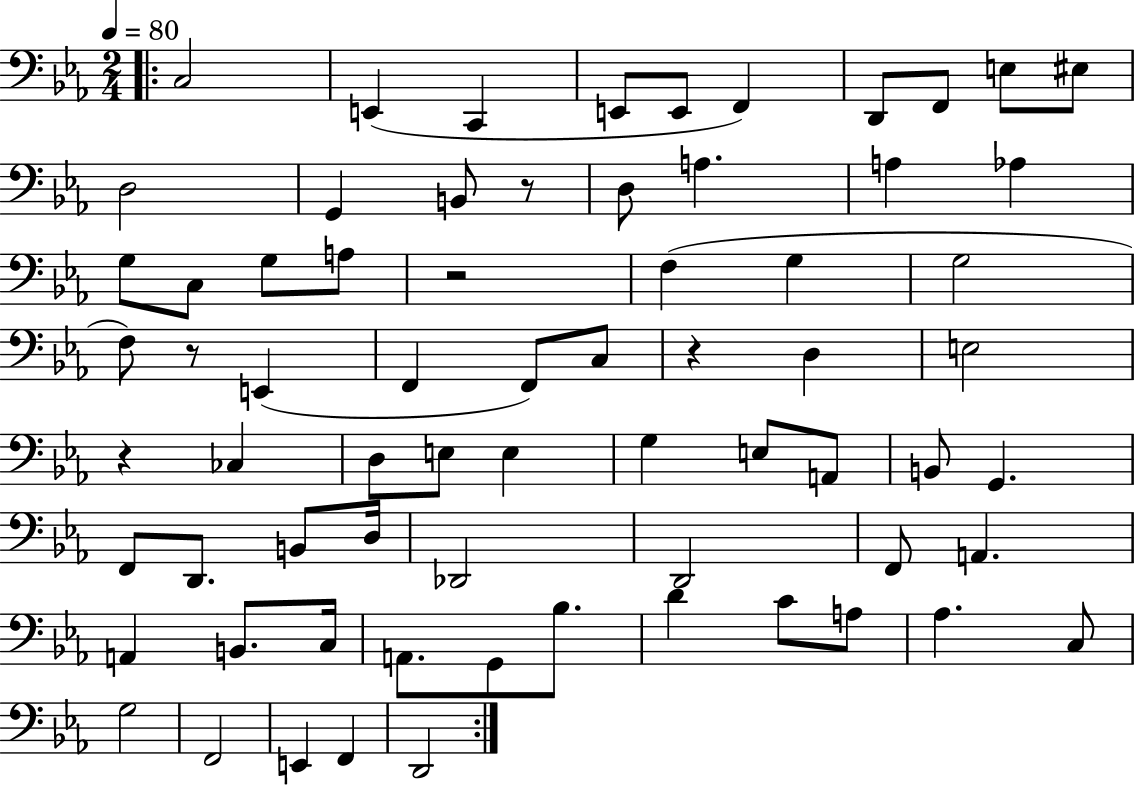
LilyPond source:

{
  \clef bass
  \numericTimeSignature
  \time 2/4
  \key ees \major
  \tempo 4 = 80
  \repeat volta 2 { \bar ".|:" c2 | e,4( c,4 | e,8 e,8 f,4) | d,8 f,8 e8 eis8 | \break d2 | g,4 b,8 r8 | d8 a4. | a4 aes4 | \break g8 c8 g8 a8 | r2 | f4( g4 | g2 | \break f8) r8 e,4( | f,4 f,8) c8 | r4 d4 | e2 | \break r4 ces4 | d8 e8 e4 | g4 e8 a,8 | b,8 g,4. | \break f,8 d,8. b,8 d16 | des,2 | d,2 | f,8 a,4. | \break a,4 b,8. c16 | a,8. g,8 bes8. | d'4 c'8 a8 | aes4. c8 | \break g2 | f,2 | e,4 f,4 | d,2 | \break }
}